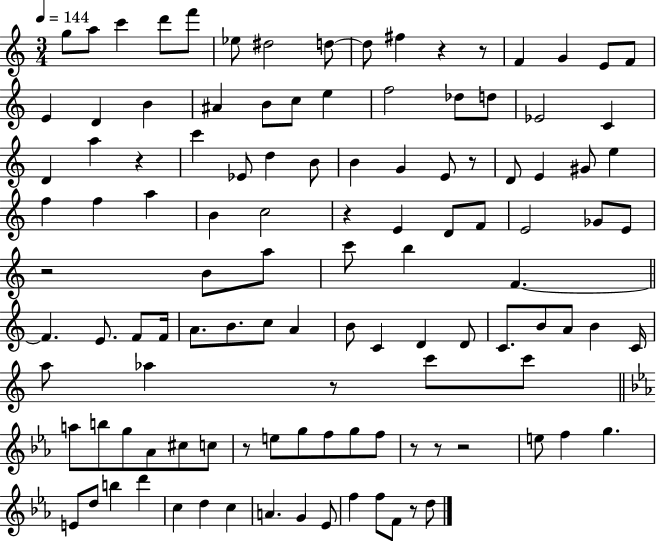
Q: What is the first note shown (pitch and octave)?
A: G5